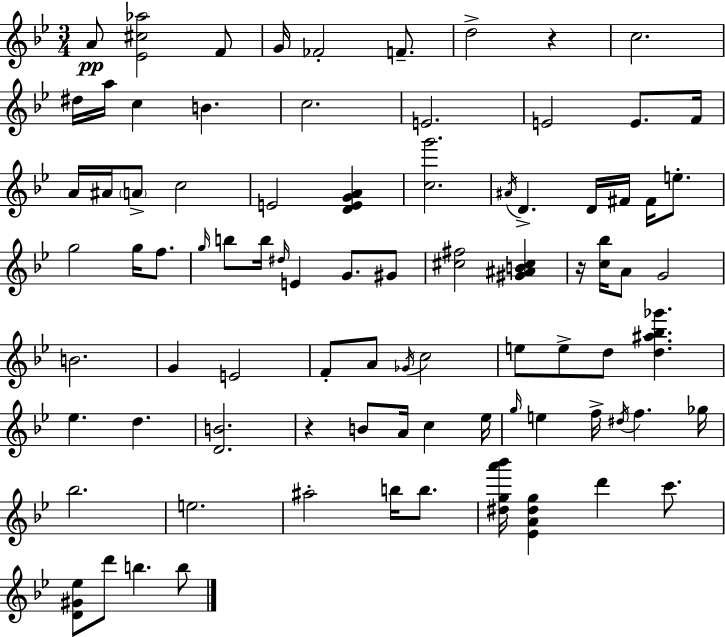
{
  \clef treble
  \numericTimeSignature
  \time 3/4
  \key g \minor
  a'8\pp <ees' cis'' aes''>2 f'8 | g'16 fes'2-. f'8.-- | d''2-> r4 | c''2. | \break dis''16 a''16 c''4 b'4. | c''2. | e'2. | e'2 e'8. f'16 | \break a'16 ais'16 \parenthesize a'8-> c''2 | e'2 <d' e' g' a'>4 | <c'' g'''>2. | \acciaccatura { ais'16 } d'4.-> d'16 fis'16 fis'16 e''8.-. | \break g''2 g''16 f''8. | \grace { g''16 } b''8 b''16 \grace { dis''16 } e'4 g'8. gis'8 | <cis'' fis''>2 <gis' ais' b' cis''>4 | r16 <c'' bes''>16 a'8 g'2 | \break b'2. | g'4 e'2 | f'8-. a'8 \acciaccatura { ges'16 } c''2 | e''8 e''8-> d''8 <d'' ais'' bes'' ges'''>4. | \break ees''4. d''4. | <d' b'>2. | r4 b'8 a'16 c''4 ees''16 | \grace { g''16 } e''4 f''16-> \acciaccatura { dis''16 } f''4. ges''16 | \break bes''2. | e''2. | ais''2-. b''16 b''8. | <dis'' g'' a''' bes'''>16 <ees' a' dis'' g''>4 d'''4 c'''8. | \break <d' gis' ees''>8 d'''8 b''4. b''8 | \bar "|."
}